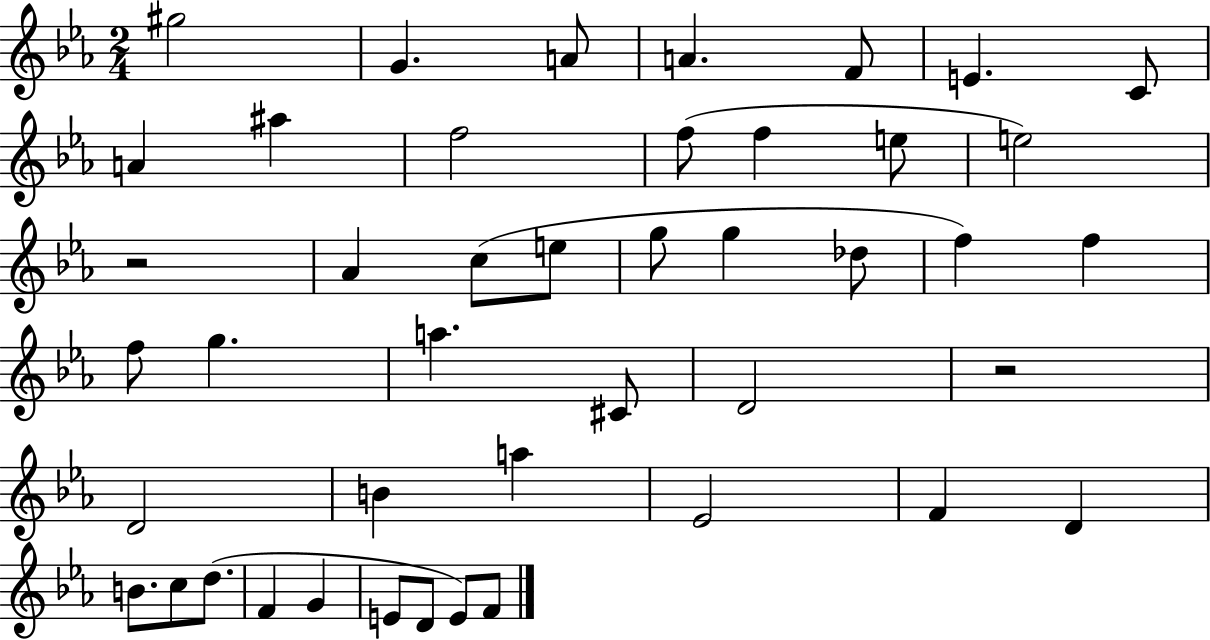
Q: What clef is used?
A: treble